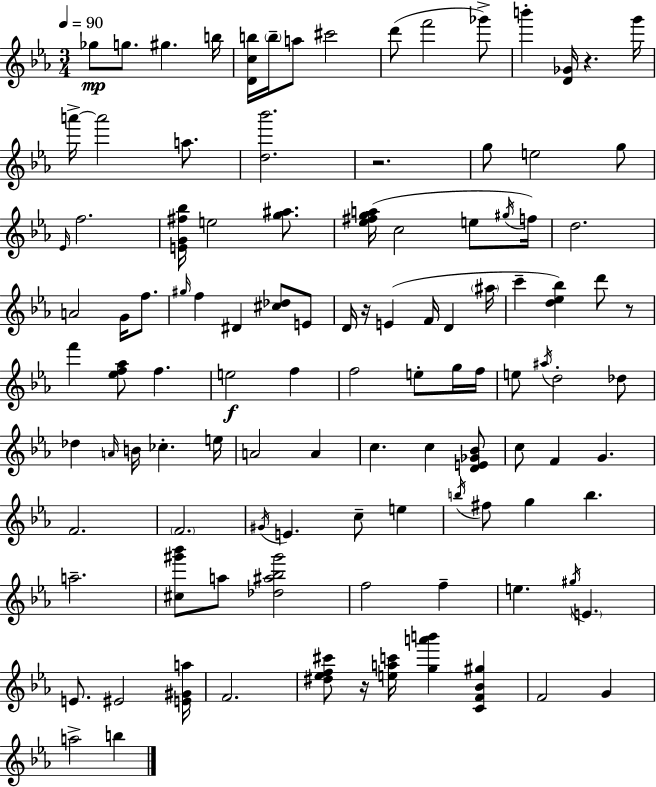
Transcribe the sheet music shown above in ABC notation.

X:1
T:
M:3/4
L:1/8
Q:1/4=90
K:Cm
!mp!_g =g3/2 ^g3 =b/2 | [Dc=b]/2 !tenuto!=b/2 =a ^c'4 | (d' f'4 !accent!_g') | .=b'2 [D_G]/2 z3 =g'/2 |
!accent!=a'/2- =a'4 =a3/2 | [db']6 | z6 | g =e4 g |
{E/2} f6 | [=EG^fb]/2 =e4 [g^a]3/2 | ([e^fg=a]/2 c4 =e {/^g/2} =f/2) | d6 |
=A4 G/2 f3/2 | {^g/2} f2 ^D2 [^c_d] =E | D/2 z/2 (=E2 F/2 D2 ^a/2 | !tenuto!c'2 [deb]2) d' z |
f'2 [efa] f3 | !f!=e4 f2 | f4 .=e g/2 f/2 | =e {/^a/2} .d4 _d |
_d2 {=A/2} =B/2 ._c3 =e/2 | =A4 =A2 | c3 c2 [D=E_GB] | c F2 G3 |
F6 | F6 | {/^G/2} =E3 !tenuto!c =e2 | {/=b/2} ^f g2 =b3 |
!tenuto!=a6 | [^c^g'b'] =a [_d^ab^g']4 | f4 !tenuto!f2 | =e3 {/^g/2} =E3 |
=E3/2 ^E4 [=E^G=a]/2 | F6 | [^def^c'] z/2 [=e=a=c']/2 [g=a'=b']2 [=CF_B^g]2 | F4 G2 |
!accent!=a4 =b2 |]